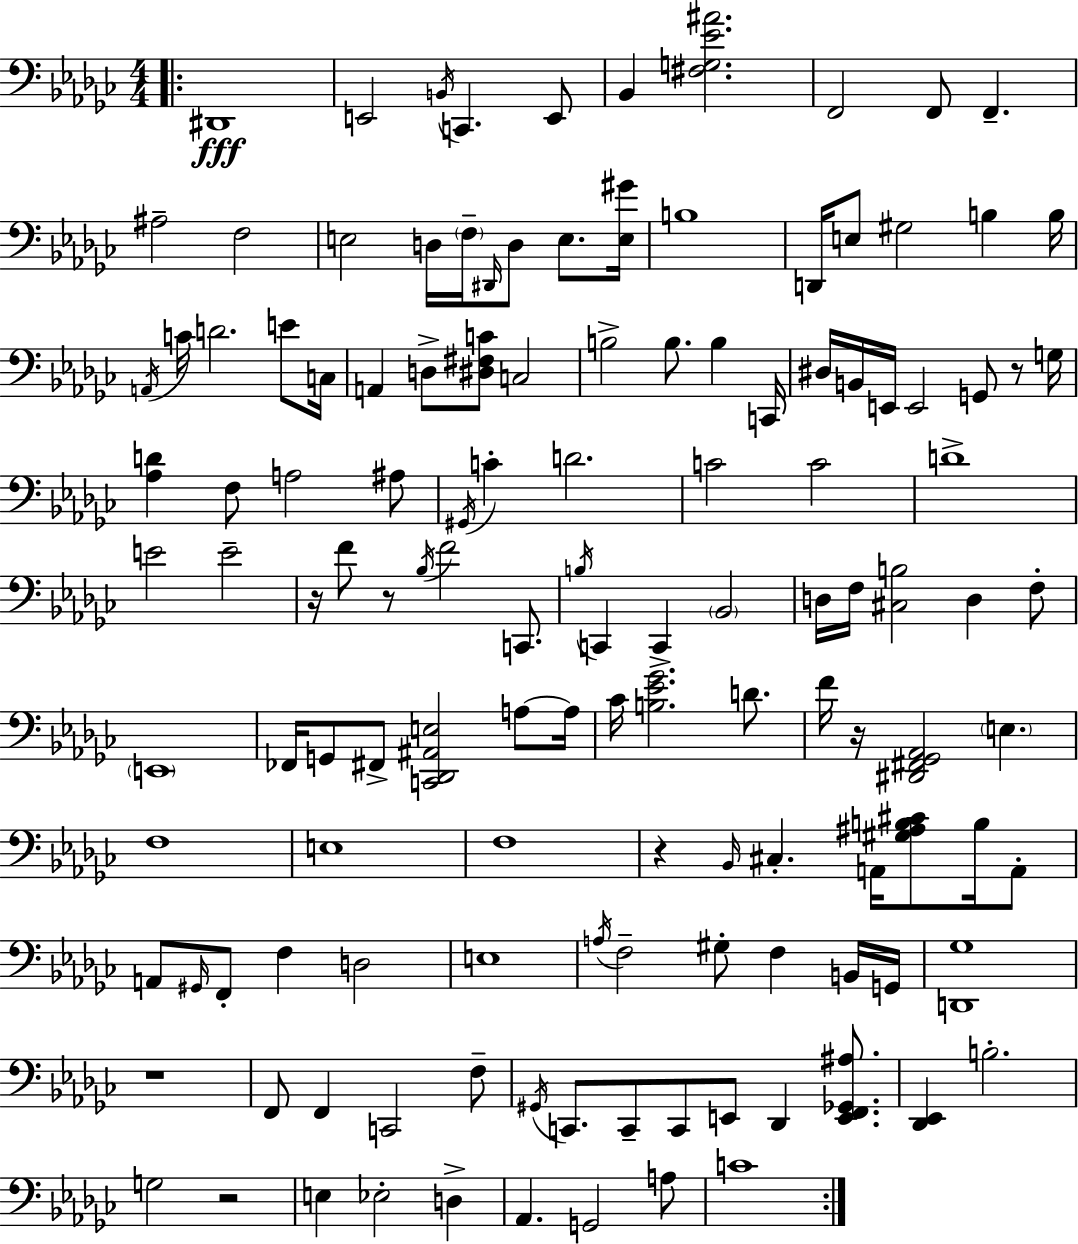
{
  \clef bass
  \numericTimeSignature
  \time 4/4
  \key ees \minor
  \repeat volta 2 { \bar ".|:" dis,1\fff | e,2 \acciaccatura { b,16 } c,4. e,8 | bes,4 <fis g ees' ais'>2. | f,2 f,8 f,4.-- | \break ais2-- f2 | e2 d16 \parenthesize f16-- \grace { dis,16 } d8 e8. <e gis'>16 | b1 | d,16 e8 gis2 b4 b16 | \break \acciaccatura { a,16 } c'16 d'2. e'8 c16 | a,4 d8-> <dis fis c'>8 c2 | b2-> b8. b4 c,16 | dis16 b,16 e,16 e,2 g,8 r8 g16 | \break <aes d'>4 f8 a2 ais8 | \acciaccatura { gis,16 } c'4-. d'2. | c'2 c'2 | d'1-> | \break e'2 e'2-- | r16 f'8 r8 \acciaccatura { bes16 } f'2 c,8. | \acciaccatura { b16 } c,4 c,4-> \parenthesize bes,2 | d16 f16 <cis b>2 d4 f8-. | \break \parenthesize e,1 | fes,16 g,8 fis,8-> <c, des, ais, e>2 a8~ a16 | ces'16 <b ees' ges'>2. d'8. | f'16 r16 <dis, fis, ges, aes,>2 \parenthesize e4. | \break f1 | e1 | f1 | r4 \grace { bes,16 } cis4.-. a,16 <gis ais b cis'>8 b16 a,8-. | \break a,8 \grace { gis,16 } f,8-. f4 d2 | e1 | \acciaccatura { a16 } f2-- gis8-. f4 b,16 g,16 | <d, ges>1 | \break r1 | f,8 f,4 c,2 f8-- | \acciaccatura { gis,16 } c,8. c,8-- c,8 e,8 des,4 <e, f, ges, ais>8. | <des, ees,>4 b2.-. | \break g2 r2 | e4 ees2-. d4-> | aes,4. g,2 a8 | c'1 | \break }
}